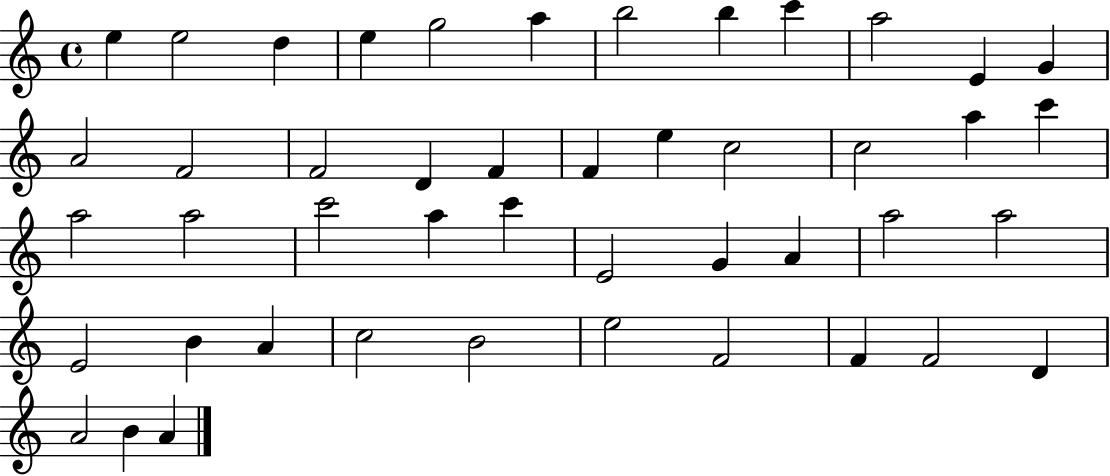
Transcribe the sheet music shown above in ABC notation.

X:1
T:
M:C
L:1/8
K:C
e2 e4 d2 | e2 g4 a2 | b4 b2 c'2 | a4 E2 G2 |
A4 F4 | F4 D2 F2 | F2 e2 c4 | c4 a2 c'2 |
a4 a4 | c'4 a2 c'2 | E4 G2 A2 | a4 a4 |
E4 B2 A2 | c4 B4 | e4 F4 | F2 F4 D2 |
A4 B2 A2 |]